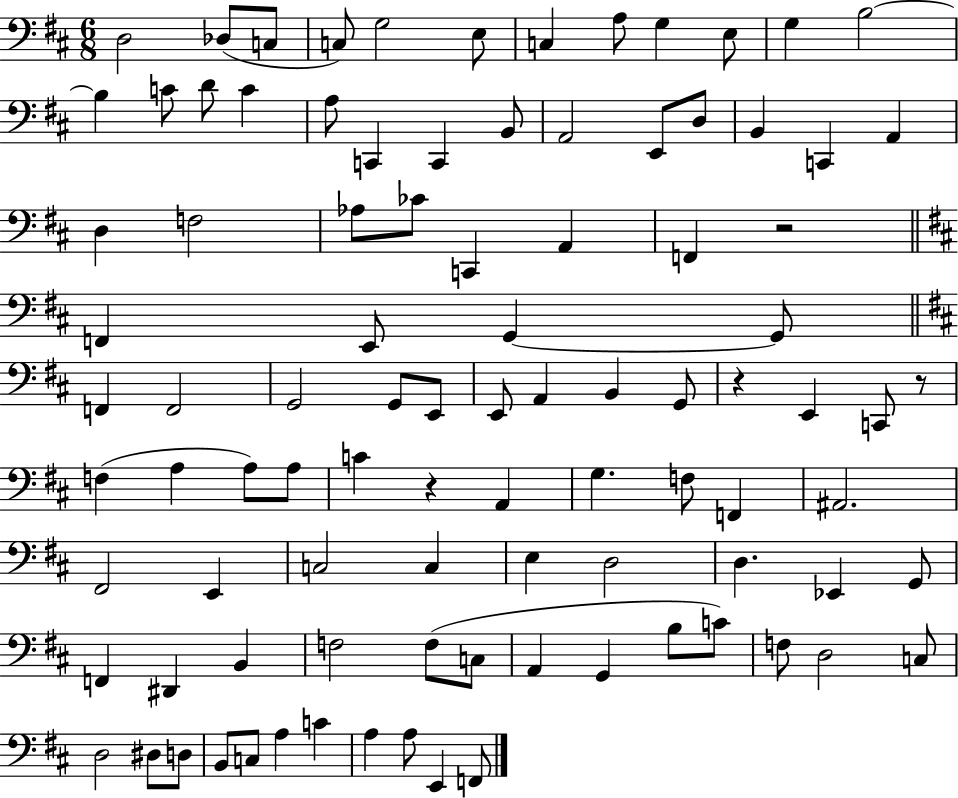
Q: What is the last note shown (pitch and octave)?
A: F2